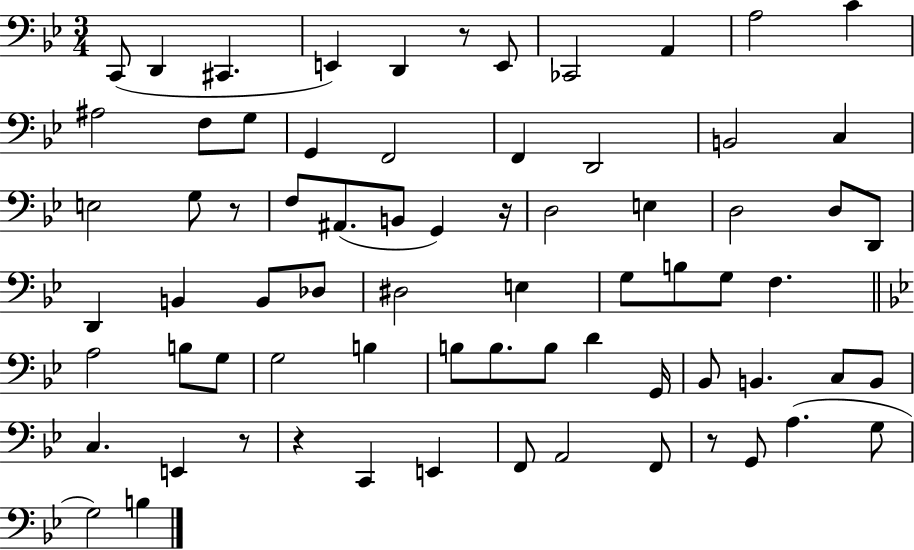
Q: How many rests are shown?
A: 6